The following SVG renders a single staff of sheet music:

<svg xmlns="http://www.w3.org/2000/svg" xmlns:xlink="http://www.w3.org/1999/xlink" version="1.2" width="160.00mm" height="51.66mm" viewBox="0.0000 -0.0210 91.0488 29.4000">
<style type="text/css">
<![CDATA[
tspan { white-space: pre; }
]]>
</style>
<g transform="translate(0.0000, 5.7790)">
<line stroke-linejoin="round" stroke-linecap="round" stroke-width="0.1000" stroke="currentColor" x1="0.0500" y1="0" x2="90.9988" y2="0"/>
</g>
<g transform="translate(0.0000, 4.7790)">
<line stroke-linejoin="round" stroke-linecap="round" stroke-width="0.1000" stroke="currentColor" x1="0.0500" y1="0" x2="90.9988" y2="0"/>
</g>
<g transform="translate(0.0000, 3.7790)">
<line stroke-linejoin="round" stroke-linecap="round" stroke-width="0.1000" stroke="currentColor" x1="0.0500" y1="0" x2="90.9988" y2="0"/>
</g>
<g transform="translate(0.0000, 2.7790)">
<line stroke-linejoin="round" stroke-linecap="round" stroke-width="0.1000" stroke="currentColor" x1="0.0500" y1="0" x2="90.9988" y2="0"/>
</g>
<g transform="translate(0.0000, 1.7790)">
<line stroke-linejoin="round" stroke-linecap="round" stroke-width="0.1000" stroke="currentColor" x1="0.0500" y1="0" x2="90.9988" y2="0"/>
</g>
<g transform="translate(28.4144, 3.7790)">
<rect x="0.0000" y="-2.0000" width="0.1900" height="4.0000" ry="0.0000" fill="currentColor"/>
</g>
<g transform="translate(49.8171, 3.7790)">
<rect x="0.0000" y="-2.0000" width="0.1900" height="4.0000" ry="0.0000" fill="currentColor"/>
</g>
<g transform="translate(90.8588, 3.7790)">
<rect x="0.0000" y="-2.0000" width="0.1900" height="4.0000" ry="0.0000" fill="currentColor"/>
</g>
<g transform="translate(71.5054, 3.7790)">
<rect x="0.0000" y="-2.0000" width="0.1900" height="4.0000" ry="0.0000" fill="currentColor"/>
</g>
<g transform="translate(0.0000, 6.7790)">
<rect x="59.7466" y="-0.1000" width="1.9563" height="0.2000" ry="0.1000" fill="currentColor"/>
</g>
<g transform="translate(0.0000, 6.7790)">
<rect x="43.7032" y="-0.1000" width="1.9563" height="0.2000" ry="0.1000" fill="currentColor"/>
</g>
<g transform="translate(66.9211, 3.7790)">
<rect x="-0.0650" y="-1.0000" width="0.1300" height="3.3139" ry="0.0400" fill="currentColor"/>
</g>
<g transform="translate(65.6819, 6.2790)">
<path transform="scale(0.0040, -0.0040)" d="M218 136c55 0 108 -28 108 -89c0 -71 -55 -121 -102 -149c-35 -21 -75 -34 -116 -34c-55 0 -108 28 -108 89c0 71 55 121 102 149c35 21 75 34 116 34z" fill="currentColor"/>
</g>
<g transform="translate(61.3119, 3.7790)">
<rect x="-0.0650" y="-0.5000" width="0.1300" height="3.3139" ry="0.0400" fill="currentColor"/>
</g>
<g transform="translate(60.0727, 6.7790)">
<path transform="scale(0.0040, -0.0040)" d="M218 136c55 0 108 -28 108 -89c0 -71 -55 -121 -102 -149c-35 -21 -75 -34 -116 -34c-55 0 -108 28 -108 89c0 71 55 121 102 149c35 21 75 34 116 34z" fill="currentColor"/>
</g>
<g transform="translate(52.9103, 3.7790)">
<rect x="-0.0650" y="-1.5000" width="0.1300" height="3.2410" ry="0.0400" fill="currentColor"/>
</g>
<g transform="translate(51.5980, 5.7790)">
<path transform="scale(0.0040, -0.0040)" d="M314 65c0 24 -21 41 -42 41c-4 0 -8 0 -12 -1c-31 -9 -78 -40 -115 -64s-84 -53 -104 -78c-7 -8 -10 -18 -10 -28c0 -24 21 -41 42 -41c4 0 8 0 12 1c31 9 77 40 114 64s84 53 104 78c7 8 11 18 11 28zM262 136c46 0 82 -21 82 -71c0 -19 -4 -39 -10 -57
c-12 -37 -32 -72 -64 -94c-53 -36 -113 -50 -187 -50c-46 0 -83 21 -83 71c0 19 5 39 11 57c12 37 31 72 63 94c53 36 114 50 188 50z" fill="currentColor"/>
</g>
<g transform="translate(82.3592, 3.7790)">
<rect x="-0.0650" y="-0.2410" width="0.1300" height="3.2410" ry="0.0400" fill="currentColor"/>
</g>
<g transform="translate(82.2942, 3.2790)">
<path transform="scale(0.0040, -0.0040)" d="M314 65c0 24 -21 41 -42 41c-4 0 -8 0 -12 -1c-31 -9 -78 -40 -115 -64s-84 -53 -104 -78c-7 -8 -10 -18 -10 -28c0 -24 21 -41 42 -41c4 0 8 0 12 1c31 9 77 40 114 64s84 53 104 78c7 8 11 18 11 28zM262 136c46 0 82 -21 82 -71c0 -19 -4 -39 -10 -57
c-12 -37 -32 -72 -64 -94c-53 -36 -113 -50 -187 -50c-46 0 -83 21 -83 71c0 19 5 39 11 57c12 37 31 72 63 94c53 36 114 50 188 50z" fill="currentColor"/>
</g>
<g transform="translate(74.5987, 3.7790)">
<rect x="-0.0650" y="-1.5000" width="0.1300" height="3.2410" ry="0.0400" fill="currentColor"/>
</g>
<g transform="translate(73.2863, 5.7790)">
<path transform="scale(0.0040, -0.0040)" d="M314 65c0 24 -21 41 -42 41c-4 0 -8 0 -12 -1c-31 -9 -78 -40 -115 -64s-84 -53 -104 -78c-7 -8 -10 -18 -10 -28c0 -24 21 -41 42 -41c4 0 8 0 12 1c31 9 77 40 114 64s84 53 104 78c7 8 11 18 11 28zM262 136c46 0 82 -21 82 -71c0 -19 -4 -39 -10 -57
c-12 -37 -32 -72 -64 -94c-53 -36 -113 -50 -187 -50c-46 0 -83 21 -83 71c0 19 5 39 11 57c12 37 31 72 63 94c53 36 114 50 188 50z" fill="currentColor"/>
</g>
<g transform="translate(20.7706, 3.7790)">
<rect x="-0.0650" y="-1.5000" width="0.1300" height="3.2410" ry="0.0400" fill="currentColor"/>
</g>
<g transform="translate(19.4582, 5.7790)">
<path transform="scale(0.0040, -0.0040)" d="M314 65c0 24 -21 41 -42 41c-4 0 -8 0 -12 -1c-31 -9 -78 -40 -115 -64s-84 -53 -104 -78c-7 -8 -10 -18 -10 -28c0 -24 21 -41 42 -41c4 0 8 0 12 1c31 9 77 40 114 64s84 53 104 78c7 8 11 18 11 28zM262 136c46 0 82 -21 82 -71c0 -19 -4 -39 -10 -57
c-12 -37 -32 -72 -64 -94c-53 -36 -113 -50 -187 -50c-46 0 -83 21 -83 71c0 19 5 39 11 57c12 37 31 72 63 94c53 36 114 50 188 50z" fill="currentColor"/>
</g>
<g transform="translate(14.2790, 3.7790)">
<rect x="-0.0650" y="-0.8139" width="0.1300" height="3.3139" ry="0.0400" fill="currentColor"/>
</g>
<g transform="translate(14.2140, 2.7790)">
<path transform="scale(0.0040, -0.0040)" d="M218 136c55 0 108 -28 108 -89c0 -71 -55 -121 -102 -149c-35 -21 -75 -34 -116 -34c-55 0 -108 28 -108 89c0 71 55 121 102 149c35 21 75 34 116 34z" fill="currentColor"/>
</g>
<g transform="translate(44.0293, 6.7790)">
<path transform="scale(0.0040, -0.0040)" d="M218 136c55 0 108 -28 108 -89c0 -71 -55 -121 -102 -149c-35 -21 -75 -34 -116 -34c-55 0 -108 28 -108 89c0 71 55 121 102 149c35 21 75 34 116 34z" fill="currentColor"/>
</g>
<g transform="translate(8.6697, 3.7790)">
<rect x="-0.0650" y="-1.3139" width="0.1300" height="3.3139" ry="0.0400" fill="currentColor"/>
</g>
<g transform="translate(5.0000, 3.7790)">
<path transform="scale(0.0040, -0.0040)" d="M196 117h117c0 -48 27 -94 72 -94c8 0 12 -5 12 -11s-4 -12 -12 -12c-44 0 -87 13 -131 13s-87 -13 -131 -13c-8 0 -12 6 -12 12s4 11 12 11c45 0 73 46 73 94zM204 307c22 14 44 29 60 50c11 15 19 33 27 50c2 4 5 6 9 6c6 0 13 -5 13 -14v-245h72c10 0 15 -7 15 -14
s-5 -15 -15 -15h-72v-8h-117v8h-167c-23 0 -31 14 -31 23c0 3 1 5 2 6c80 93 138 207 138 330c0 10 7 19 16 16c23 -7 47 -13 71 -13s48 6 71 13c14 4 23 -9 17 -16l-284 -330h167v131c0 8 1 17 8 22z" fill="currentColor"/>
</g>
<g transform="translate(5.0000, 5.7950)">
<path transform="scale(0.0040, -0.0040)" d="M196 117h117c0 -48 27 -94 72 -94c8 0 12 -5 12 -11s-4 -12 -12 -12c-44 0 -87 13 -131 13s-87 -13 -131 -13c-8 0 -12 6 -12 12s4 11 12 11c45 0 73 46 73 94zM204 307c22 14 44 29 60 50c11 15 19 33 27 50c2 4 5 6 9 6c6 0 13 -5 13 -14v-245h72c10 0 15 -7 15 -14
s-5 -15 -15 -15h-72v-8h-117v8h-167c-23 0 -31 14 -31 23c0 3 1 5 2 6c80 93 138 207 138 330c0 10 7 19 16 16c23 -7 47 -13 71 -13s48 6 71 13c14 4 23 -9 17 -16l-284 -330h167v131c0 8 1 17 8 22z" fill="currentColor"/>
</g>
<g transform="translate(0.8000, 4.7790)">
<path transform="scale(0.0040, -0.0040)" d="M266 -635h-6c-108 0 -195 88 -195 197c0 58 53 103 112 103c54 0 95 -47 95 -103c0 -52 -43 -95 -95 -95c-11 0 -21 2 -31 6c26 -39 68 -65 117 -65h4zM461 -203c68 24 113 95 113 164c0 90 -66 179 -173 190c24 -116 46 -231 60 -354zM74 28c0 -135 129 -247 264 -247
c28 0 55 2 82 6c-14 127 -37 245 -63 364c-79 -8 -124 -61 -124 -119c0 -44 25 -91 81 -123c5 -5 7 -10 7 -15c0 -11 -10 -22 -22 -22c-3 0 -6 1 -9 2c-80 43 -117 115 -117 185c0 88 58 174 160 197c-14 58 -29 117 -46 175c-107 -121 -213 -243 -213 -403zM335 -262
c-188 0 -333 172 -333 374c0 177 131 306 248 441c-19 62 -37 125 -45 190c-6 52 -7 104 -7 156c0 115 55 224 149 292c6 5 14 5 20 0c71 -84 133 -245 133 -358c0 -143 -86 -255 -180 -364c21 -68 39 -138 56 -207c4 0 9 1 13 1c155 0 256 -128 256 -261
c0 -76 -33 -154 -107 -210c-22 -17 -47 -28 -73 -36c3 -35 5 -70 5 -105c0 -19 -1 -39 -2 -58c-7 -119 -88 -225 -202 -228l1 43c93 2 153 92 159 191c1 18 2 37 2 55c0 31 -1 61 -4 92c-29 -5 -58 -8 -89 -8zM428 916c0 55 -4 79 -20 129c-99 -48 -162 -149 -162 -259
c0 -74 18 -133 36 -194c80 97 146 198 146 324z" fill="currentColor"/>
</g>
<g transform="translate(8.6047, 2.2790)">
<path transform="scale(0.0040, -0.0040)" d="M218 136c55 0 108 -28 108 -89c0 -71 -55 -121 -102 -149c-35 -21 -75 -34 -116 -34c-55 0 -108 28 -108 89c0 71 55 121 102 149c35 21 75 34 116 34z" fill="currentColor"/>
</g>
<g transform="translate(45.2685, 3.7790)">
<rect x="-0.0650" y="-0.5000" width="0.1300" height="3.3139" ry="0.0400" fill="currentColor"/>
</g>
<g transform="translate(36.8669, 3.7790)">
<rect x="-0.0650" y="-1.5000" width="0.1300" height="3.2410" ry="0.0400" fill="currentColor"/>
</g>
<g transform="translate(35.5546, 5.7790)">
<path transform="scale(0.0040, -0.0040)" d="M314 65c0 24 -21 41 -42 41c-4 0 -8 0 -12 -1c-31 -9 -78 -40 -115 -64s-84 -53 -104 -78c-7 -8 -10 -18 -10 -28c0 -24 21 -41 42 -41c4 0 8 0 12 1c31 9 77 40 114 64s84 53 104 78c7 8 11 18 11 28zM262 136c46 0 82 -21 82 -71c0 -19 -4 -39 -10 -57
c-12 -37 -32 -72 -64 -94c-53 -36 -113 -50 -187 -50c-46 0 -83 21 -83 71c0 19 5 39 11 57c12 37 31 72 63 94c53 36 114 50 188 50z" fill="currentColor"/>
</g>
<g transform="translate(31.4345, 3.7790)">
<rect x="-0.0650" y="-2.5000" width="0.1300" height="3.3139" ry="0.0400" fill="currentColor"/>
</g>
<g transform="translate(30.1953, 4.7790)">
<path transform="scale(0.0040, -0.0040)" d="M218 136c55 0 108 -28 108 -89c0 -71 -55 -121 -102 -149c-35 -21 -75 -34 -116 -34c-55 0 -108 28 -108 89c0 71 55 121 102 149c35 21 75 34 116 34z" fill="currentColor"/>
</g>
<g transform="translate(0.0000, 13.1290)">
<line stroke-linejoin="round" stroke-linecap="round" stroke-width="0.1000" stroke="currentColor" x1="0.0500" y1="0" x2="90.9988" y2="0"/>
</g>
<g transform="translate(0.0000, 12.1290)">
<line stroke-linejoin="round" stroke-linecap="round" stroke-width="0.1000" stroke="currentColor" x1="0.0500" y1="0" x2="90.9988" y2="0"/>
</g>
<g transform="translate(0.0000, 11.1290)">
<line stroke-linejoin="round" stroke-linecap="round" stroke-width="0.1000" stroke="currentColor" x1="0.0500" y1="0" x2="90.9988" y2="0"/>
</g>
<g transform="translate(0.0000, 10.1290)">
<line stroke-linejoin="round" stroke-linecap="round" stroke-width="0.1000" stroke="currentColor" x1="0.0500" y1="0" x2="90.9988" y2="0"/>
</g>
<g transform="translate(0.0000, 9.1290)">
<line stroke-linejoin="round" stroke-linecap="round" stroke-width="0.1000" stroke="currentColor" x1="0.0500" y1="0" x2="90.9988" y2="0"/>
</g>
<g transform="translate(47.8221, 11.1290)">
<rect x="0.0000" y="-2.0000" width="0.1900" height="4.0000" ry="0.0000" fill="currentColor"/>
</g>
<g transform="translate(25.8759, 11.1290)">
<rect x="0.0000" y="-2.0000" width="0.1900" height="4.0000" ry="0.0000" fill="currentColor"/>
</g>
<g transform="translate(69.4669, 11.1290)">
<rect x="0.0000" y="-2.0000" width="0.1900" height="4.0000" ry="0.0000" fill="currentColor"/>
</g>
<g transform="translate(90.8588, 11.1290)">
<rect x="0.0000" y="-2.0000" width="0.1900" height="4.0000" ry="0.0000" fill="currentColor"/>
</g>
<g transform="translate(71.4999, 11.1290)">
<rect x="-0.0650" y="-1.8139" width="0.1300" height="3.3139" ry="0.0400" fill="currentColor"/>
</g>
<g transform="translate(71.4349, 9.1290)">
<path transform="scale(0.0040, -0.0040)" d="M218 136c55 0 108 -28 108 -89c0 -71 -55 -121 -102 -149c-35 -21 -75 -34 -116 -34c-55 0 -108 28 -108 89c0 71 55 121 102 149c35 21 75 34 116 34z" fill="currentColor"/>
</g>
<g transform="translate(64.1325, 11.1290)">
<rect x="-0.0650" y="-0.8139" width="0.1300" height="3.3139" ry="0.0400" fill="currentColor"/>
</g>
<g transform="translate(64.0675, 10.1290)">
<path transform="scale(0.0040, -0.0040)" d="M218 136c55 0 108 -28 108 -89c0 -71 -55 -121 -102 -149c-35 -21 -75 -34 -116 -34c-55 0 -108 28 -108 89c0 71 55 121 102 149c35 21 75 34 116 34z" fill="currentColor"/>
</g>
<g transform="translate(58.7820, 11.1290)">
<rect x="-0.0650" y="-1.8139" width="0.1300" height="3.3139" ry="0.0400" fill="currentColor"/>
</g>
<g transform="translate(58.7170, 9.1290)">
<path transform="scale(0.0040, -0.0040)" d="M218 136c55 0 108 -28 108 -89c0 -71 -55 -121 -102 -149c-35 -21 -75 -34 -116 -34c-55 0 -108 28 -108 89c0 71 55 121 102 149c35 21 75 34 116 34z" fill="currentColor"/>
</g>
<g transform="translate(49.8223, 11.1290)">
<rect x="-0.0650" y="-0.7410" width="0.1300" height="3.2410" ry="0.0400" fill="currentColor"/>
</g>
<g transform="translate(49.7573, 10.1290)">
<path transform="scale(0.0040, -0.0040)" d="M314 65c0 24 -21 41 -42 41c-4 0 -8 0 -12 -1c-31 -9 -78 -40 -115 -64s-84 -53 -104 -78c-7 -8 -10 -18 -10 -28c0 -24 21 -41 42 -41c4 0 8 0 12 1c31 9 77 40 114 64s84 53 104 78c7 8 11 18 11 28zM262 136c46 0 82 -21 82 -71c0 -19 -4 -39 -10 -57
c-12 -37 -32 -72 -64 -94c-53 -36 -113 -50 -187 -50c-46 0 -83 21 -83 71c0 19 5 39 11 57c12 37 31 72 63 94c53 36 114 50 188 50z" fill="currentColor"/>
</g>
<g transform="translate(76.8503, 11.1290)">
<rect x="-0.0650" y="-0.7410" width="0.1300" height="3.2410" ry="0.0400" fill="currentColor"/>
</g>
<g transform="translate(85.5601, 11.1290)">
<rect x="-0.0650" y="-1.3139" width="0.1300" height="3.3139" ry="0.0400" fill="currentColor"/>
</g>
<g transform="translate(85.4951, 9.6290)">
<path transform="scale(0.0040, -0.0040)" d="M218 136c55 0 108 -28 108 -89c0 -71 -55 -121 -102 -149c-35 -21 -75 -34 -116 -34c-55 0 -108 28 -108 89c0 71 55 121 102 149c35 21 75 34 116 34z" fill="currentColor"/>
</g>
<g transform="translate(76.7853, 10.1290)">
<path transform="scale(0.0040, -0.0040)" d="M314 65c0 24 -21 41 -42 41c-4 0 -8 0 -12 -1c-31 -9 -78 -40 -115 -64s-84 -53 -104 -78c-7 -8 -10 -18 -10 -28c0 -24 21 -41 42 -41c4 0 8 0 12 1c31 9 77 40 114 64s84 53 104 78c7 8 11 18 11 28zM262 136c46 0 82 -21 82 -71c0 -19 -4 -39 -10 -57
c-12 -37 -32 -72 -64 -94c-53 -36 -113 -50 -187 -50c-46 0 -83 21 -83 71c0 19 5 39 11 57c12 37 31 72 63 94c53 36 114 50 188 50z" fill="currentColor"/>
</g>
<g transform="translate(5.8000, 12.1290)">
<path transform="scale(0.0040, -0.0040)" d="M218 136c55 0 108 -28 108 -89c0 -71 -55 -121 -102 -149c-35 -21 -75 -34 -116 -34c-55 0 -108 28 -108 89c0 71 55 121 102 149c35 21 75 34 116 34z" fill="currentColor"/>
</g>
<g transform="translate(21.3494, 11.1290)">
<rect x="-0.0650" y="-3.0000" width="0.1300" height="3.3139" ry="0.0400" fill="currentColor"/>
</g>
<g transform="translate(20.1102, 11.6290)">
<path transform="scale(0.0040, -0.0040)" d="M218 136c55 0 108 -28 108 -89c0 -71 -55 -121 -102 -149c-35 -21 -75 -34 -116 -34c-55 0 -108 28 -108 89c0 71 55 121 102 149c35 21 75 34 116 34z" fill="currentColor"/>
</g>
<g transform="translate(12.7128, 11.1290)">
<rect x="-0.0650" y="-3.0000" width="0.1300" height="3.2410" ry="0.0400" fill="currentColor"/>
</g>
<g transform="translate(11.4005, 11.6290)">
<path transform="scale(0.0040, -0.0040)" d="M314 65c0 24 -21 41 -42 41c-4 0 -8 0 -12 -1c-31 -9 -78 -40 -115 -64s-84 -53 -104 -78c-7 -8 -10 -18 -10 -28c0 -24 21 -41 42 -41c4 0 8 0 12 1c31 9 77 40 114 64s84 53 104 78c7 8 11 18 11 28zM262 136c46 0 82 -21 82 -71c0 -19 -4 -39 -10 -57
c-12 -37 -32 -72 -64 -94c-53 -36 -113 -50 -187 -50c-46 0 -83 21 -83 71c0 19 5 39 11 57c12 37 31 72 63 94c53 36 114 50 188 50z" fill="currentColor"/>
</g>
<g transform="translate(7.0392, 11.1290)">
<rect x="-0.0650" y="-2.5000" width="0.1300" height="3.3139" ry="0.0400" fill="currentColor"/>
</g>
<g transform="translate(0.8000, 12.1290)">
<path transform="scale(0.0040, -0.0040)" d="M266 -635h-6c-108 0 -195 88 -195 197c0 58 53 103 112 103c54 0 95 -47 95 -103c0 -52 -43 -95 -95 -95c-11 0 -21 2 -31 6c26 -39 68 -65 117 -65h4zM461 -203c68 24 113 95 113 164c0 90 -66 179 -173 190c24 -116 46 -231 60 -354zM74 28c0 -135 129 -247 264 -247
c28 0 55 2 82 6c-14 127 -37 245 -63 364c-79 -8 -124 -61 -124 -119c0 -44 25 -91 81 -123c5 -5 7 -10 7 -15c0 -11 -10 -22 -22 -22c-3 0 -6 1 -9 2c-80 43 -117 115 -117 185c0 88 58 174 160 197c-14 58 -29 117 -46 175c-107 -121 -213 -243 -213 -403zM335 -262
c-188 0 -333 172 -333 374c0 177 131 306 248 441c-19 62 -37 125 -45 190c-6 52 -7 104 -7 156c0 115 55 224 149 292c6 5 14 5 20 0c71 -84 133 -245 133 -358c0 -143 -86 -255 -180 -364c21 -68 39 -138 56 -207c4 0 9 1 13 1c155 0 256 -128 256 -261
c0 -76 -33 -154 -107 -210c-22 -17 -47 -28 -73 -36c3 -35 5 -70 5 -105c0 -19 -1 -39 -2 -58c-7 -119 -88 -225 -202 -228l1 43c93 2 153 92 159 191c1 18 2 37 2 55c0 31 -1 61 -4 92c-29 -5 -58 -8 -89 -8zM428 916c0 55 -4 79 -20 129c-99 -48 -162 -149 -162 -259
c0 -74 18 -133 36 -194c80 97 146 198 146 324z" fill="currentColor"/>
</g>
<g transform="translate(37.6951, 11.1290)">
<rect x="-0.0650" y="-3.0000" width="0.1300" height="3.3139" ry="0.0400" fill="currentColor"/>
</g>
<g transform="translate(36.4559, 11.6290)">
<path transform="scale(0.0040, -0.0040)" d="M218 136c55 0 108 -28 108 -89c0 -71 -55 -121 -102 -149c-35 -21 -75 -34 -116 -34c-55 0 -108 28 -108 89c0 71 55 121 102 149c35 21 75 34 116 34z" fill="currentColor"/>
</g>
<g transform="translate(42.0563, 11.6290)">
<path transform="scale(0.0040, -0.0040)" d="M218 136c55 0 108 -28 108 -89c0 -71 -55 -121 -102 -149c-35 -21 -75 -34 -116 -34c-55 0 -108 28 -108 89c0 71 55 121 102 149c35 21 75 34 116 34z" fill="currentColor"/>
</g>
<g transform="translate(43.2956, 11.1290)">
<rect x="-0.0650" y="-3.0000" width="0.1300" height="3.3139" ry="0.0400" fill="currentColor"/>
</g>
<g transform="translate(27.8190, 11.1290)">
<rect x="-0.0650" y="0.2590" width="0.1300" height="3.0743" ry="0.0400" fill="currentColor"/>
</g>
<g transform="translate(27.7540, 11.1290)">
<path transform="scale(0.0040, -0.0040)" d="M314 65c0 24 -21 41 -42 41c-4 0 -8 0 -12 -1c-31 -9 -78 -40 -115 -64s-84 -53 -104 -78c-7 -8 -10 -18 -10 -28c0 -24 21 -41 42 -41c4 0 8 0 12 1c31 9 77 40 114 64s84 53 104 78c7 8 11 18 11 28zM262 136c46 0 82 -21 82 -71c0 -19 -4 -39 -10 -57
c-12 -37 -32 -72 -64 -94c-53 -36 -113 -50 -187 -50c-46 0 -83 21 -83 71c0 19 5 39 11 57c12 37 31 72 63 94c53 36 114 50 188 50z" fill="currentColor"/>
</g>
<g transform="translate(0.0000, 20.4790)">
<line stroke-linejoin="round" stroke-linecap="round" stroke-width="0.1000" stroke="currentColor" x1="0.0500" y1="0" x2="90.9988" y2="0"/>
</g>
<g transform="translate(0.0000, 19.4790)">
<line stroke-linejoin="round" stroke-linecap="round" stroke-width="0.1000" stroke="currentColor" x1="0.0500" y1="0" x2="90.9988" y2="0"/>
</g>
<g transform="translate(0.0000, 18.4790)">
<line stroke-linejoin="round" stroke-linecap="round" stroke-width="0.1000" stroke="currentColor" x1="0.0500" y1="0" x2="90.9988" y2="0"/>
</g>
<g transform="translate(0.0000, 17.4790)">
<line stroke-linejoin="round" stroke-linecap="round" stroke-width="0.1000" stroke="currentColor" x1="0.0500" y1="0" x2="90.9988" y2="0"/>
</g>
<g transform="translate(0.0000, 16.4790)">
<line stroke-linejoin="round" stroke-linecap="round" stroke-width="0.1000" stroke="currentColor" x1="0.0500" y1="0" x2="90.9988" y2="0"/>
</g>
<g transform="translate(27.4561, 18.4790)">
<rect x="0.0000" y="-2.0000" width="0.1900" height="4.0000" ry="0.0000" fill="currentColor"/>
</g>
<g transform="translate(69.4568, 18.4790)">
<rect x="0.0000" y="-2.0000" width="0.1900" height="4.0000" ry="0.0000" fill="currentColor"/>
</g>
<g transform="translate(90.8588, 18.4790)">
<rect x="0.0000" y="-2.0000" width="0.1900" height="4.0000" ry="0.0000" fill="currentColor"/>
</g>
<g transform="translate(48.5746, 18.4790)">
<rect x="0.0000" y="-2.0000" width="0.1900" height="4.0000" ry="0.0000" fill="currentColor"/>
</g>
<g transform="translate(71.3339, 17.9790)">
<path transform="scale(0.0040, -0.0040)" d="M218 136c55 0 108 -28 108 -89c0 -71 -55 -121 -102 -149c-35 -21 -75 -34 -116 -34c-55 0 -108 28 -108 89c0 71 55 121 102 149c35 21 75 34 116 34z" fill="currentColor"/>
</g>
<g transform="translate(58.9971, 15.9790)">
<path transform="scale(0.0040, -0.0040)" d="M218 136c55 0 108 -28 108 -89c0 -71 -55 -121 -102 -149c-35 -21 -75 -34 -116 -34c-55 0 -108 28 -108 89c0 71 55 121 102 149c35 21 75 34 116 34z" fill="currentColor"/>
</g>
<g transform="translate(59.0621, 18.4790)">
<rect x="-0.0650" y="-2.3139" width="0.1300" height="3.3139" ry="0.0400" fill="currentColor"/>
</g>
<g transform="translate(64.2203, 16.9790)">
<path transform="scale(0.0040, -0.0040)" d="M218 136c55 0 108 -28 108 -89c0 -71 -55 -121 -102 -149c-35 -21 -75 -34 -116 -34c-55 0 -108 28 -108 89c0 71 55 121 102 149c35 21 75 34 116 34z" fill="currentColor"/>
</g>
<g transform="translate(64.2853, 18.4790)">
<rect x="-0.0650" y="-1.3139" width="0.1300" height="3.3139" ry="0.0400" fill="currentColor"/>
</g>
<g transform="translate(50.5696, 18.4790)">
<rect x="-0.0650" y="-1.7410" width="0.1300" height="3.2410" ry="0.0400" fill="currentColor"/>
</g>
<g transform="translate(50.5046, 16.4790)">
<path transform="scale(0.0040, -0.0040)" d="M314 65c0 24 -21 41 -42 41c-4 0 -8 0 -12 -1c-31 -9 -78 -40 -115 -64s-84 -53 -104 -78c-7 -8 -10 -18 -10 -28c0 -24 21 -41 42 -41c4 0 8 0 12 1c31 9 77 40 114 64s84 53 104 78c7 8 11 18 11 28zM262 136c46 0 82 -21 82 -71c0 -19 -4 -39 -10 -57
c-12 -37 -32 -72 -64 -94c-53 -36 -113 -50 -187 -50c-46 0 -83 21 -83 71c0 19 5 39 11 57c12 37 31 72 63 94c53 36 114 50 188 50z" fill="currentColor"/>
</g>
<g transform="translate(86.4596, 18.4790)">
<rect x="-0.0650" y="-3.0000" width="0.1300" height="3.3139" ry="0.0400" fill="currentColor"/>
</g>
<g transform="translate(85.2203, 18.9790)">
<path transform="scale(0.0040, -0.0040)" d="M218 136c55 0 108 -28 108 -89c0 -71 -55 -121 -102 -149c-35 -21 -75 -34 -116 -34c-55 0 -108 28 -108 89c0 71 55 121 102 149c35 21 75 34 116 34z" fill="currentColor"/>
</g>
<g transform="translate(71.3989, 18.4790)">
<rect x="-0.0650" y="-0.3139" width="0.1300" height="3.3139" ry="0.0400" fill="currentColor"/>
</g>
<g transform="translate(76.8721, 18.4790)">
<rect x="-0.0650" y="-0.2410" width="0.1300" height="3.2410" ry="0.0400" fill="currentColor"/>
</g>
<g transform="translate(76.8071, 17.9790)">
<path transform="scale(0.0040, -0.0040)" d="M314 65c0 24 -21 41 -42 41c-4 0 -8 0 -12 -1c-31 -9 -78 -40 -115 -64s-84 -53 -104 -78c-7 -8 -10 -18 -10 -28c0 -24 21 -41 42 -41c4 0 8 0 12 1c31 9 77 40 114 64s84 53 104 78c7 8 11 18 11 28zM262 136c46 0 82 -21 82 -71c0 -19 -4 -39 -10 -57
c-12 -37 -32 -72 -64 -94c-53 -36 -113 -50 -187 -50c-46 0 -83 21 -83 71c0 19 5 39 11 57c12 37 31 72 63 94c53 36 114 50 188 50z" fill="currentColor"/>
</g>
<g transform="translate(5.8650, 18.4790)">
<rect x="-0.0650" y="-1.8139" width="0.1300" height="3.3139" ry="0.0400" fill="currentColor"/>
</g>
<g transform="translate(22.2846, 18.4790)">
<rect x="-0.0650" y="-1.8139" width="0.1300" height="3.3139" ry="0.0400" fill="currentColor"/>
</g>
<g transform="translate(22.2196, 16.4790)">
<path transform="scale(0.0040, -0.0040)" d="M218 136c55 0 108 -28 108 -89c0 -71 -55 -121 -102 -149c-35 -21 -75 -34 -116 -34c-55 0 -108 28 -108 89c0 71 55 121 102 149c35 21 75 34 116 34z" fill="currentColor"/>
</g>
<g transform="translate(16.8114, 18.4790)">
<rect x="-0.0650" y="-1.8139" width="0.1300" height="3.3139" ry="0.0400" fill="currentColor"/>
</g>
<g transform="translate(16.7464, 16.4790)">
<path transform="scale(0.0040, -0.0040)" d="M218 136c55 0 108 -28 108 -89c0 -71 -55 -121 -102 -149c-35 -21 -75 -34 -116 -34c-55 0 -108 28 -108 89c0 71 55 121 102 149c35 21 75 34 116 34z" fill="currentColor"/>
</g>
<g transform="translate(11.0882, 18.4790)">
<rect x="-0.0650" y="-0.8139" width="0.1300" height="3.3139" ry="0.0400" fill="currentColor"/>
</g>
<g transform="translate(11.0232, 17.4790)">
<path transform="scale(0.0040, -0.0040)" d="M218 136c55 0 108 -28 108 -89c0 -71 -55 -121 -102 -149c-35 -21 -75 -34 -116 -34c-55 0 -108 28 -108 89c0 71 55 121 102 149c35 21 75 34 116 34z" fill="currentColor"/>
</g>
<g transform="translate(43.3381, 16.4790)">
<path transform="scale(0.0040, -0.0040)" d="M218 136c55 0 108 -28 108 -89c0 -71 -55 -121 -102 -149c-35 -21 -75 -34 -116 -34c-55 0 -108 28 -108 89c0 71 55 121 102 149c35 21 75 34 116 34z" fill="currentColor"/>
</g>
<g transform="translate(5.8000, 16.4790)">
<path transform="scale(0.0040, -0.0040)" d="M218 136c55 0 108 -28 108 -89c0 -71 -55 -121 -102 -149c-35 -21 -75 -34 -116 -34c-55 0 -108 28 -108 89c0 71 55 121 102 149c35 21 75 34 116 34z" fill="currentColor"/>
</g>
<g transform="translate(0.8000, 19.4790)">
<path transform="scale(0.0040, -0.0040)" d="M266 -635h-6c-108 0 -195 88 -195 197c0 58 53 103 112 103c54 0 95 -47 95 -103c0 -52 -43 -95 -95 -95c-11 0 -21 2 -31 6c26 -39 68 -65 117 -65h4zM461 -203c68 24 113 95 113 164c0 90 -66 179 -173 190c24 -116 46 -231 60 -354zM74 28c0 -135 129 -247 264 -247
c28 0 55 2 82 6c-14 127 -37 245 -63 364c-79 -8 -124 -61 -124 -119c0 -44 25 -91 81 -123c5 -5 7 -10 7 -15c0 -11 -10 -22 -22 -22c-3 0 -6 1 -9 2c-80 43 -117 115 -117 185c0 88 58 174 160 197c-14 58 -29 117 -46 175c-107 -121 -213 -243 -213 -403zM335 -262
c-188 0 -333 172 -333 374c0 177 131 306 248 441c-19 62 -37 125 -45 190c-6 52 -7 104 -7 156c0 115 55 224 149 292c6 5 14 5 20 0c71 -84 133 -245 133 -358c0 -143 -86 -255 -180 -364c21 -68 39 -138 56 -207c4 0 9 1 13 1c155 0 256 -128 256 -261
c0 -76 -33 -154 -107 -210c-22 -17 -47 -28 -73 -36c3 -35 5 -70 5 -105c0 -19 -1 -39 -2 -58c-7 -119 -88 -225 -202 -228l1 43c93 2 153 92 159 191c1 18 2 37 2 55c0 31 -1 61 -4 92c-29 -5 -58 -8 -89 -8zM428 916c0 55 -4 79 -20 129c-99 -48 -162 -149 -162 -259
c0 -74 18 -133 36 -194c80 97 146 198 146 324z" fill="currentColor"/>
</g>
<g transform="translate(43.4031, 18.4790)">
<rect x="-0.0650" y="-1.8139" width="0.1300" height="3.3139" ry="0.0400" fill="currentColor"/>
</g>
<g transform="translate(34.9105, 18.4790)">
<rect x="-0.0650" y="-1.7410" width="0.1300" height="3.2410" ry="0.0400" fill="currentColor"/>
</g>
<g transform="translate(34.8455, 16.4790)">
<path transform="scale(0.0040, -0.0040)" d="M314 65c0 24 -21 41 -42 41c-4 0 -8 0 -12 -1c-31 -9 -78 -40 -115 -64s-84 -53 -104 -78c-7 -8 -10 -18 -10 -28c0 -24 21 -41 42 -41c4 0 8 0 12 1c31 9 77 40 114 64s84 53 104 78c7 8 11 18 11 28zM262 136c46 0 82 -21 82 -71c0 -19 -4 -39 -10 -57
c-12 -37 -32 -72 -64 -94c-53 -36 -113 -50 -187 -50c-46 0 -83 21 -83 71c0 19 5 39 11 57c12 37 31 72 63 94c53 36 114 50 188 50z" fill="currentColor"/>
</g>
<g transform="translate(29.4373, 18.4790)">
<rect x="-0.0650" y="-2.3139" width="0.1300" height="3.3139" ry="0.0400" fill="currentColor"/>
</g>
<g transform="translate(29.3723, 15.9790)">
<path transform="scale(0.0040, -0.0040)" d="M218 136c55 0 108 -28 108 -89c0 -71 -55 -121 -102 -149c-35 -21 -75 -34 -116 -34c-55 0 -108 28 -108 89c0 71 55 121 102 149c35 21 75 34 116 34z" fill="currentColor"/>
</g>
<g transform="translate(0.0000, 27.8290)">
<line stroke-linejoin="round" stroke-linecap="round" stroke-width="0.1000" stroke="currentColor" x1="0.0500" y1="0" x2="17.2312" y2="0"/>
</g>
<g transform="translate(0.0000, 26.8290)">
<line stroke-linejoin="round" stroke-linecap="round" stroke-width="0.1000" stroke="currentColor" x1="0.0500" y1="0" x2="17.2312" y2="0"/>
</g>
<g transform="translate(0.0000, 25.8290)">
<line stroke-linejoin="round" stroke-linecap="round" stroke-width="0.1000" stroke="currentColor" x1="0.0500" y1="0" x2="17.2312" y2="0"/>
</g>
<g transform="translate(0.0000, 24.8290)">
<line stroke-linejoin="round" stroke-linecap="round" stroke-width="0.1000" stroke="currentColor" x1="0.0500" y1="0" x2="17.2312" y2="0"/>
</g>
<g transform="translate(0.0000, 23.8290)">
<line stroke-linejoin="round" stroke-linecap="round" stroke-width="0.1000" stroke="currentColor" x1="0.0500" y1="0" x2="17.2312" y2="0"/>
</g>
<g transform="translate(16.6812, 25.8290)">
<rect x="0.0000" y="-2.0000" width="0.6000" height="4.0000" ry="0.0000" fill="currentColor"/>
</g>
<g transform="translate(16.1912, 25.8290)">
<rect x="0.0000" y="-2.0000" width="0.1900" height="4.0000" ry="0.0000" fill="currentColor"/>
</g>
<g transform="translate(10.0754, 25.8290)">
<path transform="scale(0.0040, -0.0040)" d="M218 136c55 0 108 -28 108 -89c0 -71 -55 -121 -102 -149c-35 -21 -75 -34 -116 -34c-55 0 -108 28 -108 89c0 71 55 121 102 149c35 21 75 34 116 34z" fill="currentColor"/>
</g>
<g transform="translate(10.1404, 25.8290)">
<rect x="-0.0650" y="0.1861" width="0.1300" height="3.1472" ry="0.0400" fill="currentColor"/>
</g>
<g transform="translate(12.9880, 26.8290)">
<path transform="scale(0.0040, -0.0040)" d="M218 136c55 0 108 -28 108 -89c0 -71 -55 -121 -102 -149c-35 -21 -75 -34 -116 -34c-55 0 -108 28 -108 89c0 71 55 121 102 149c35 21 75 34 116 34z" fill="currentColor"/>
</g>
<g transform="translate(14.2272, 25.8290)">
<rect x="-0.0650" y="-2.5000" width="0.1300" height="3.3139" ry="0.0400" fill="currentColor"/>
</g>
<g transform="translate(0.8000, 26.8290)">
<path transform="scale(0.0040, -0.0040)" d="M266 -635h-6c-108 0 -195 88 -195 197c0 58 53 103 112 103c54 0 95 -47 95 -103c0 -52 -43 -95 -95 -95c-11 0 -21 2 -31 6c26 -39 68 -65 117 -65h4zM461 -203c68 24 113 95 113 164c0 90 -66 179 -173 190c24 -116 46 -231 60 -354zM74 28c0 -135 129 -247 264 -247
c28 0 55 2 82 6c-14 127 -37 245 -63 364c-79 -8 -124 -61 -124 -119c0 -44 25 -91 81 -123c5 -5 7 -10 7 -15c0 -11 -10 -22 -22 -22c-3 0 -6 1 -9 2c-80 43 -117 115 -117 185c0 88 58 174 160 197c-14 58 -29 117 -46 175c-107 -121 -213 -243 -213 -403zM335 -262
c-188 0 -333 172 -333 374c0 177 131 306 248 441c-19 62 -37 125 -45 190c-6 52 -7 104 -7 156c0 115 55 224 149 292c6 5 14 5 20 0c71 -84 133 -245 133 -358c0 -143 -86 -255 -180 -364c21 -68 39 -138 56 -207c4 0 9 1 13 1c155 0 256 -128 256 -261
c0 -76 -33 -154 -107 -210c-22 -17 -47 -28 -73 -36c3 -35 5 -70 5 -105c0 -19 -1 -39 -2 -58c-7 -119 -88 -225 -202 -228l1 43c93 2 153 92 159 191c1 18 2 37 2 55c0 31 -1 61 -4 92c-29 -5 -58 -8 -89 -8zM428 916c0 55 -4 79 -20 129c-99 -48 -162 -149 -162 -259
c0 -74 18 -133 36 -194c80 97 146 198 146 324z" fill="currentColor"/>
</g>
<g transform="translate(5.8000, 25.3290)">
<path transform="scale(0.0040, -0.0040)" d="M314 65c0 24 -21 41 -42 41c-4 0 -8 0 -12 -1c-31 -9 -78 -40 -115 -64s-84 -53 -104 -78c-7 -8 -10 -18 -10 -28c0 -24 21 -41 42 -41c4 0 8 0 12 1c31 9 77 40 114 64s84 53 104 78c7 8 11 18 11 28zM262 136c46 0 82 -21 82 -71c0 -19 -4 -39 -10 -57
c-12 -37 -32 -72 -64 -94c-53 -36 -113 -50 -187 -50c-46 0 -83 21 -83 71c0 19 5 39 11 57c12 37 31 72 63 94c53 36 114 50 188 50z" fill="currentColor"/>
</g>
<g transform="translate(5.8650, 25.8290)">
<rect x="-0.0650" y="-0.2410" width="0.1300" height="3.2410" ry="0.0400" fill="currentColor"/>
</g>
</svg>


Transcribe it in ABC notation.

X:1
T:
M:4/4
L:1/8
K:C
e2 d2 E4 | G2 E4 C2 | E4 C2 D2 | E4 c4 |
G2 A4 A2 | B4 A2 A2 | d4 f2 d2 | f2 d4 e2 |
f2 d2 f2 f2 | g2 f4 f2 | f4 g2 e2 | c2 c4 A2 |
c4 B2 G2 |]